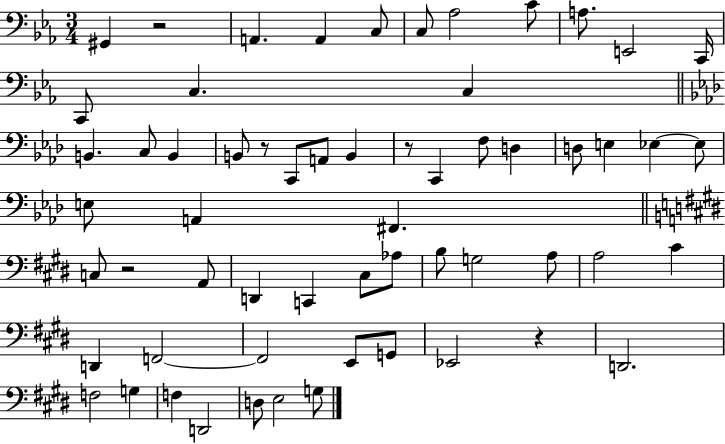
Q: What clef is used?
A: bass